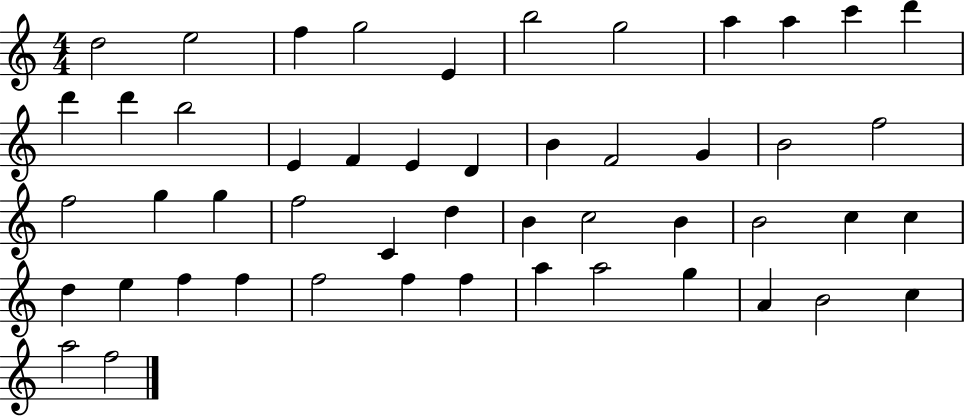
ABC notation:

X:1
T:
M:4/4
L:1/8
K:C
d4 e4 | f2 g4 E2 | b4 g4 | a2 a2 c'2 d'2 |
d'2 d'2 b4 | E2 F2 E2 D2 | B2 F4 G2 | B4 f4 |
f4 g2 g2 | f4 C2 d2 | B2 c4 B2 | B4 c2 c2 |
d2 e2 f2 f2 | f4 f2 f2 | a2 a4 g2 | A2 B4 c2 |
a4 f4 |]